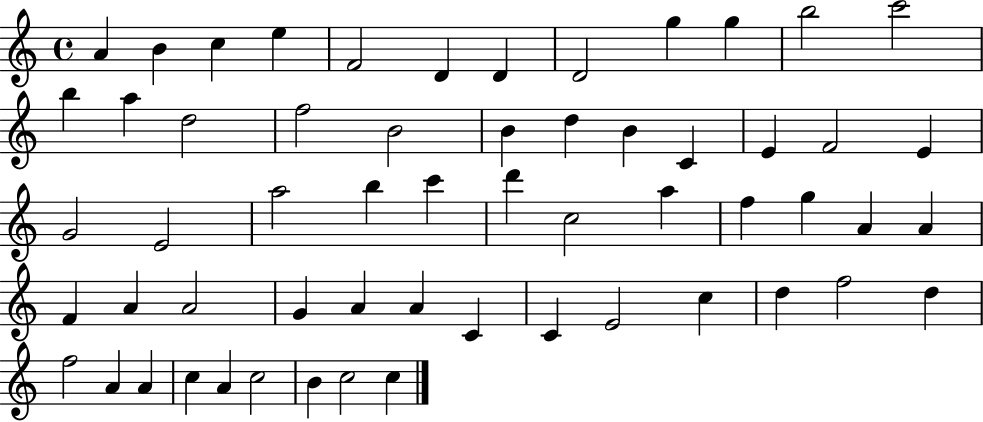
A4/q B4/q C5/q E5/q F4/h D4/q D4/q D4/h G5/q G5/q B5/h C6/h B5/q A5/q D5/h F5/h B4/h B4/q D5/q B4/q C4/q E4/q F4/h E4/q G4/h E4/h A5/h B5/q C6/q D6/q C5/h A5/q F5/q G5/q A4/q A4/q F4/q A4/q A4/h G4/q A4/q A4/q C4/q C4/q E4/h C5/q D5/q F5/h D5/q F5/h A4/q A4/q C5/q A4/q C5/h B4/q C5/h C5/q